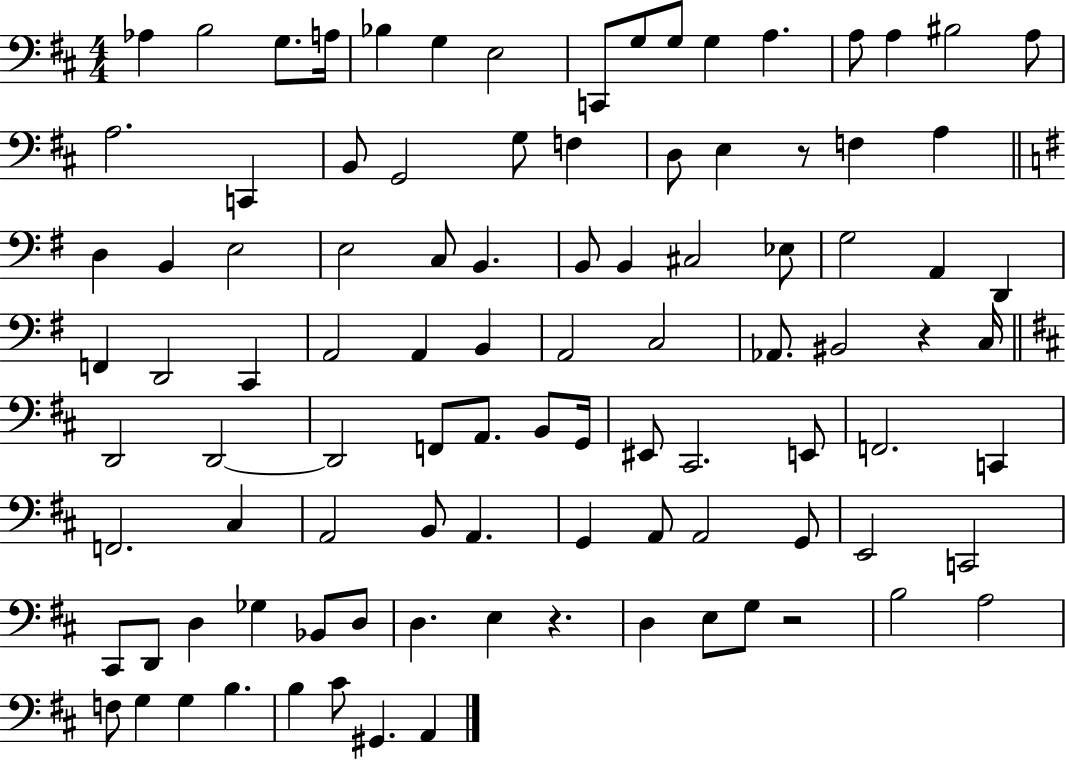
Ab3/q B3/h G3/e. A3/s Bb3/q G3/q E3/h C2/e G3/e G3/e G3/q A3/q. A3/e A3/q B#3/h A3/e A3/h. C2/q B2/e G2/h G3/e F3/q D3/e E3/q R/e F3/q A3/q D3/q B2/q E3/h E3/h C3/e B2/q. B2/e B2/q C#3/h Eb3/e G3/h A2/q D2/q F2/q D2/h C2/q A2/h A2/q B2/q A2/h C3/h Ab2/e. B#2/h R/q C3/s D2/h D2/h D2/h F2/e A2/e. B2/e G2/s E#2/e C#2/h. E2/e F2/h. C2/q F2/h. C#3/q A2/h B2/e A2/q. G2/q A2/e A2/h G2/e E2/h C2/h C#2/e D2/e D3/q Gb3/q Bb2/e D3/e D3/q. E3/q R/q. D3/q E3/e G3/e R/h B3/h A3/h F3/e G3/q G3/q B3/q. B3/q C#4/e G#2/q. A2/q